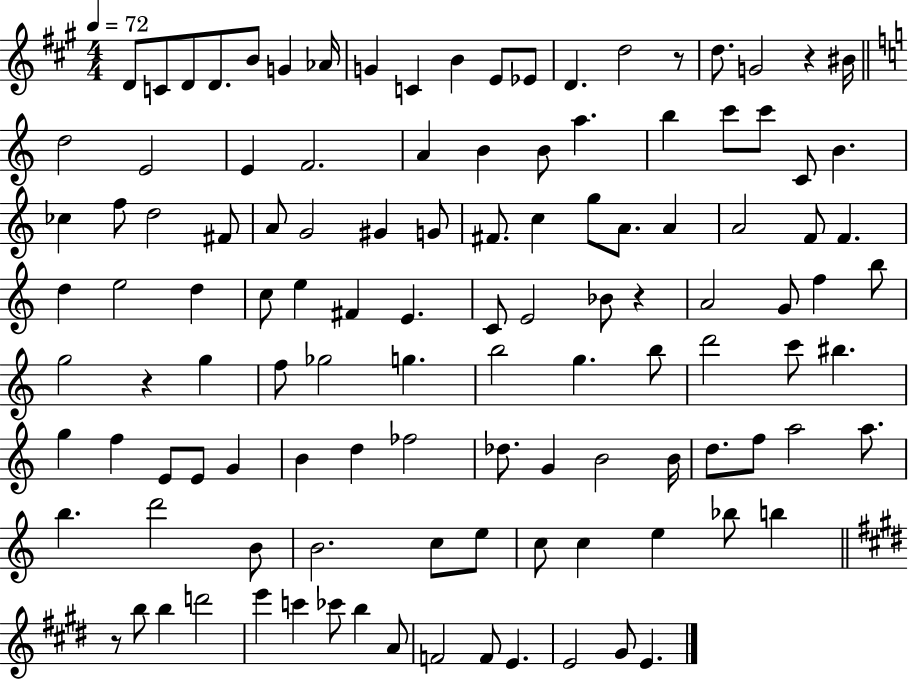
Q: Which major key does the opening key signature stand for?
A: A major